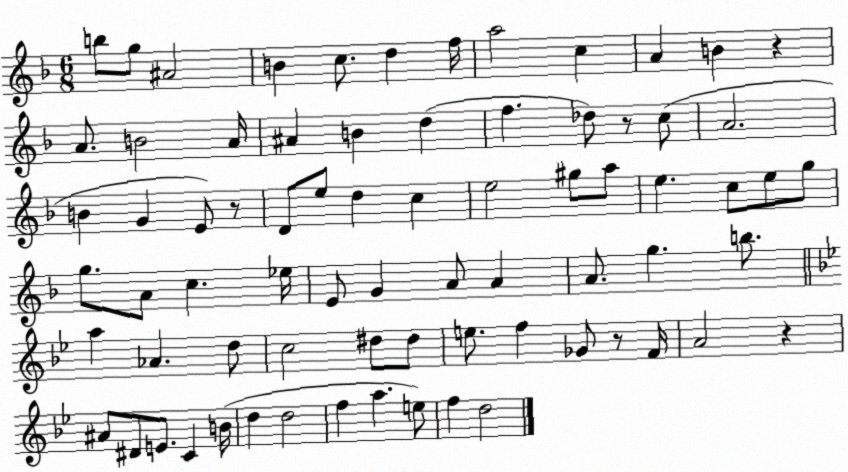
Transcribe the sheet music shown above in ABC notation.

X:1
T:
M:6/8
L:1/8
K:F
=b g ^A4 | =B2 c3/2 d2 f/2 | a4 c2 | A2 =B2 z2 |
A3/2 =B4 A/2 | ^A2 =B2 (d2 | f3 _d) z (c | A6 |
=B2 G2 E) z | D e d2 c2 | e4 ^g a | e3 c e g |
g3/2 A c3 _e/2 | E G2 A A2 | A3/2 g3 =b3/2 ||
K:Bb
a2 _A3 d | c4 ^d ^d | =e3/2 f2 _G z F/2 | A4 z2 |
^A ^D =E3/2 C2 (=B/2 | d2 d4 | f2 a3 =e) | f2 d4 |]